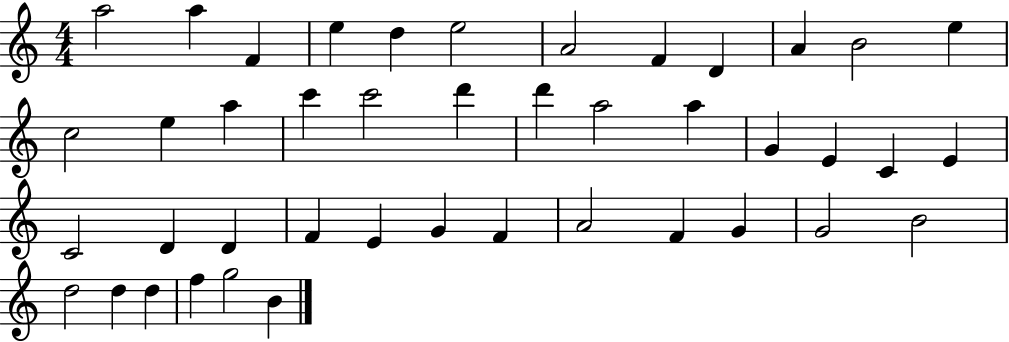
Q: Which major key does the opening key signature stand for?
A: C major